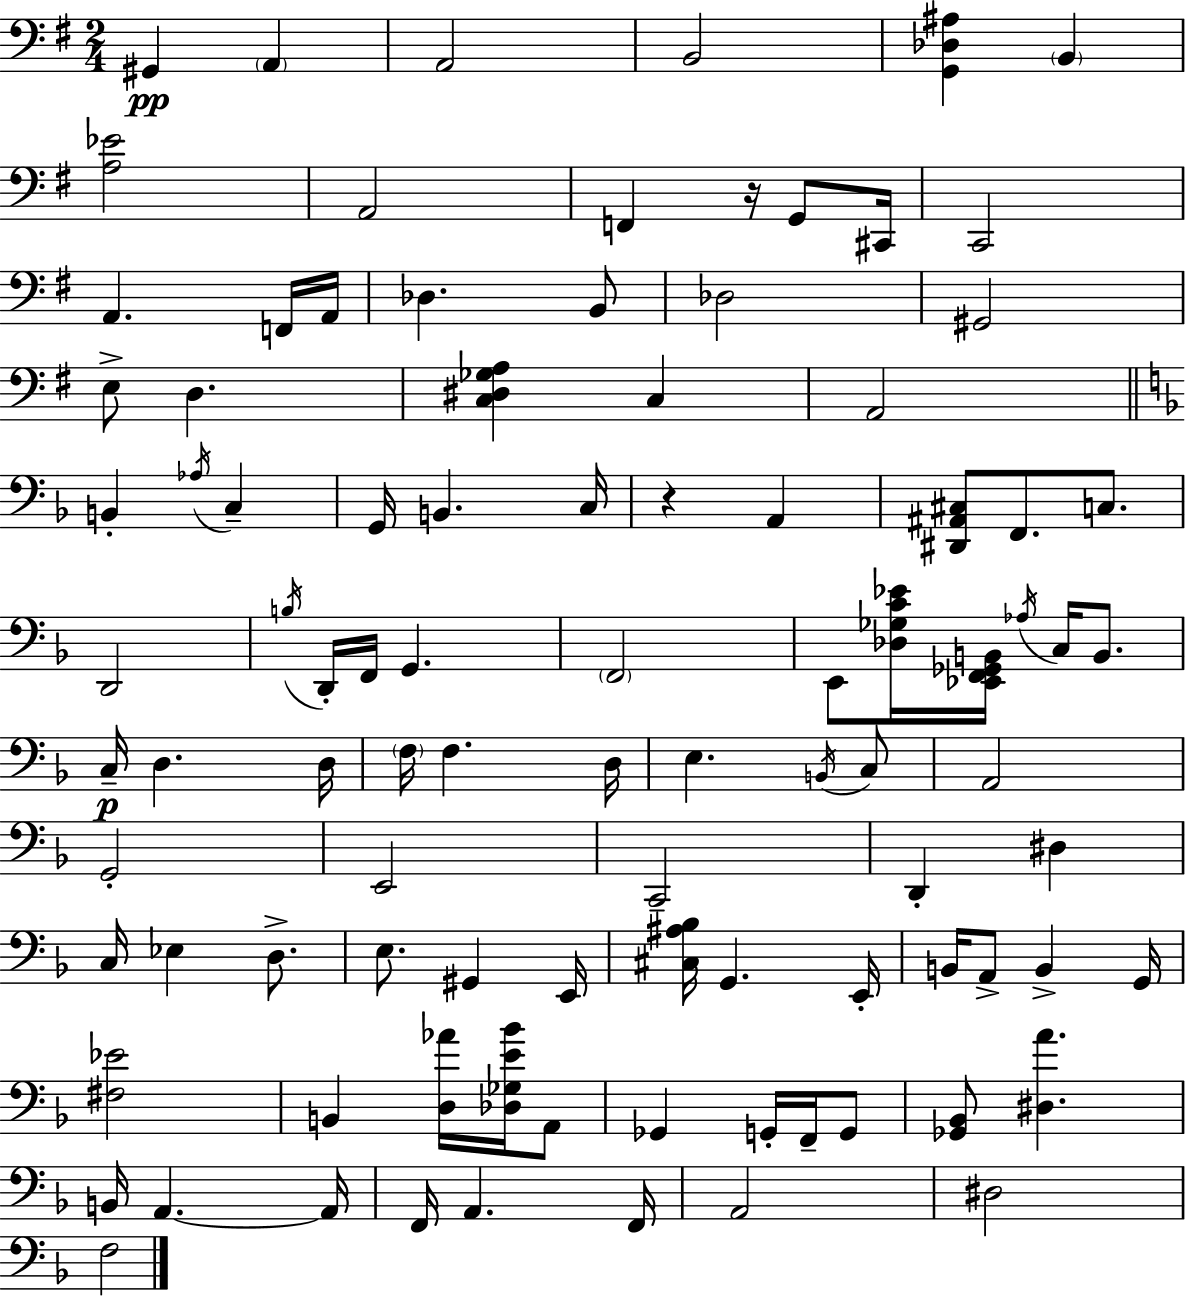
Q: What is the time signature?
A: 2/4